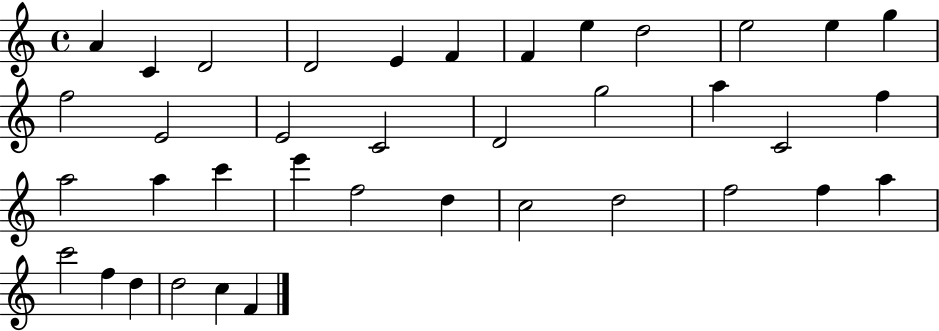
{
  \clef treble
  \time 4/4
  \defaultTimeSignature
  \key c \major
  a'4 c'4 d'2 | d'2 e'4 f'4 | f'4 e''4 d''2 | e''2 e''4 g''4 | \break f''2 e'2 | e'2 c'2 | d'2 g''2 | a''4 c'2 f''4 | \break a''2 a''4 c'''4 | e'''4 f''2 d''4 | c''2 d''2 | f''2 f''4 a''4 | \break c'''2 f''4 d''4 | d''2 c''4 f'4 | \bar "|."
}